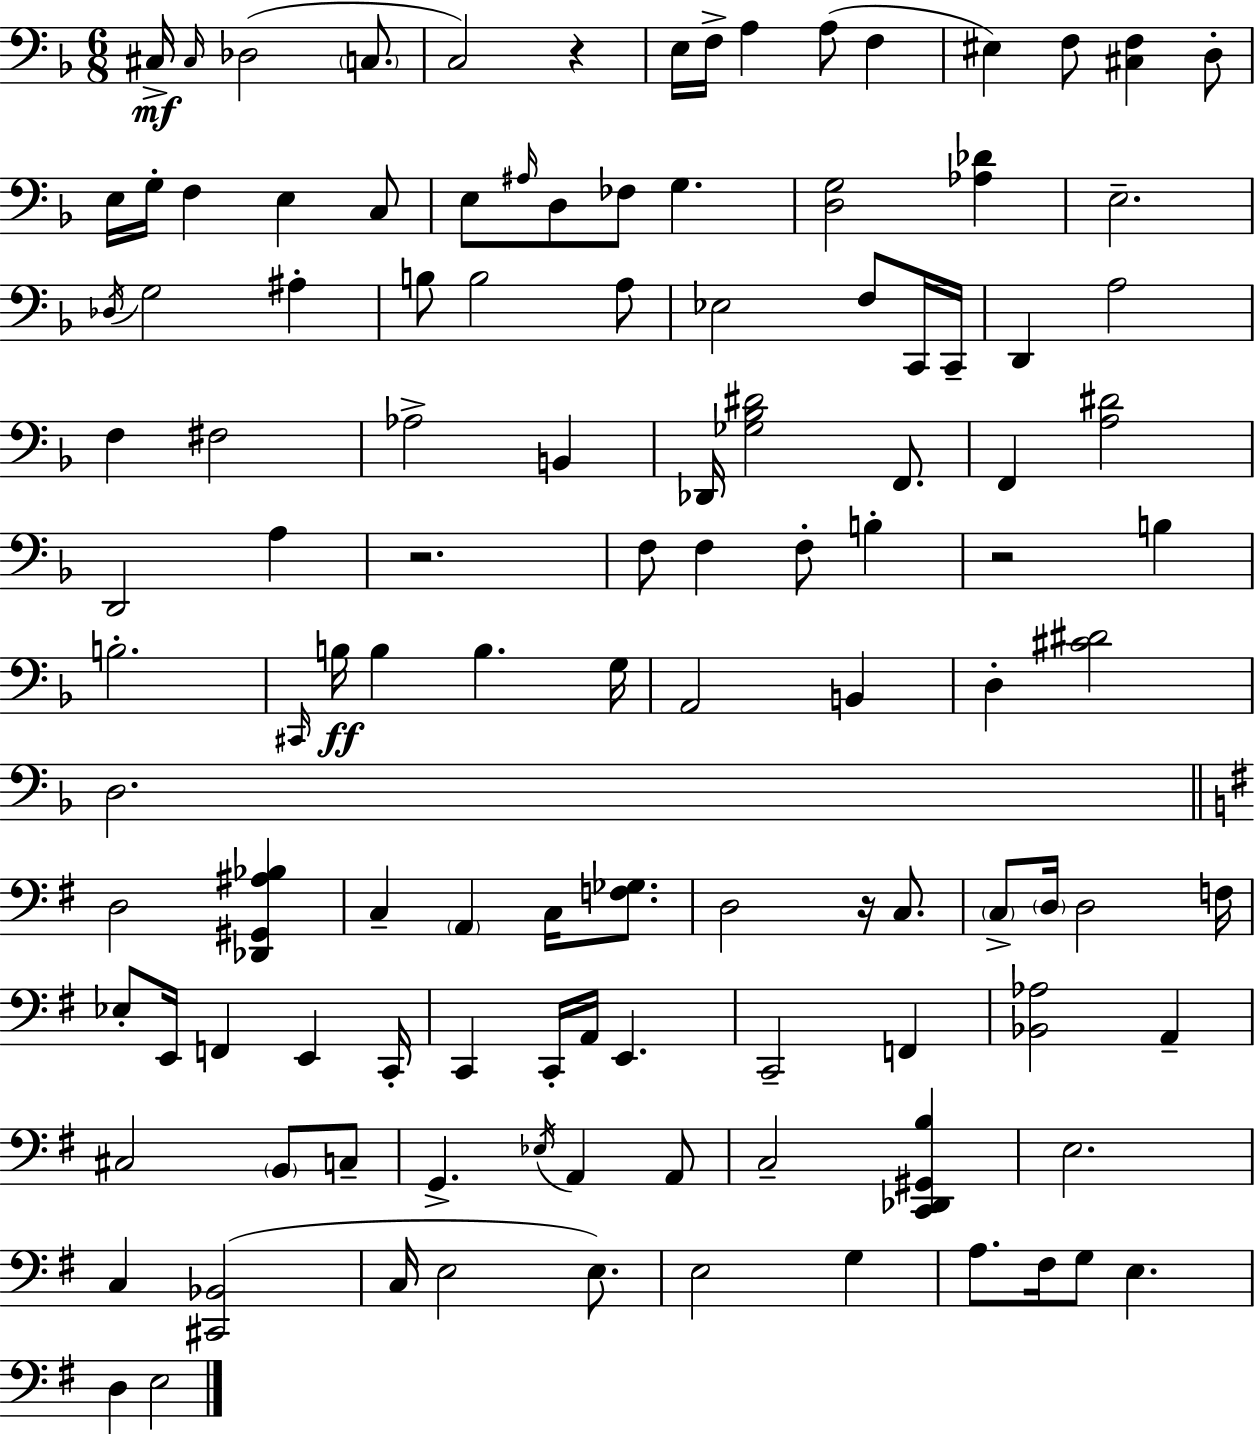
{
  \clef bass
  \numericTimeSignature
  \time 6/8
  \key d \minor
  cis16->\mf \grace { cis16 }( des2 \parenthesize c8. | c2) r4 | e16 f16-> a4 a8( f4 | eis4) f8 <cis f>4 d8-. | \break e16 g16-. f4 e4 c8 | e8 \grace { ais16 } d8 fes8 g4. | <d g>2 <aes des'>4 | e2.-- | \break \acciaccatura { des16 } g2 ais4-. | b8 b2 a8 | ees2 f8 c,16 c,16-- | d,4 a2 | \break f4 fis2 | aes2-> b,4 | des,16 <ges bes dis'>2 f,8. | f,4 <a dis'>2 | \break d,2 a4 | r2. | f8 f4 f8-. b4-. | r2 b4 | \break b2.-. | \grace { cis,16 }\ff b16 b4 b4. g16 | a,2 b,4 | d4-. <cis' dis'>2 | \break d2. | \bar "||" \break \key g \major d2 <des, gis, ais bes>4 | c4-- \parenthesize a,4 c16 <f ges>8. | d2 r16 c8. | \parenthesize c8-> \parenthesize d16 d2 f16 | \break ees8-. e,16 f,4 e,4 c,16-. | c,4 c,16-. a,16 e,4. | c,2-- f,4 | <bes, aes>2 a,4-- | \break cis2 \parenthesize b,8 c8-- | g,4.-> \acciaccatura { ees16 } a,4 a,8 | c2-- <c, des, gis, b>4 | e2. | \break c4 <cis, bes,>2( | c16 e2 e8.) | e2 g4 | a8. fis16 g8 e4. | \break d4 e2 | \bar "|."
}